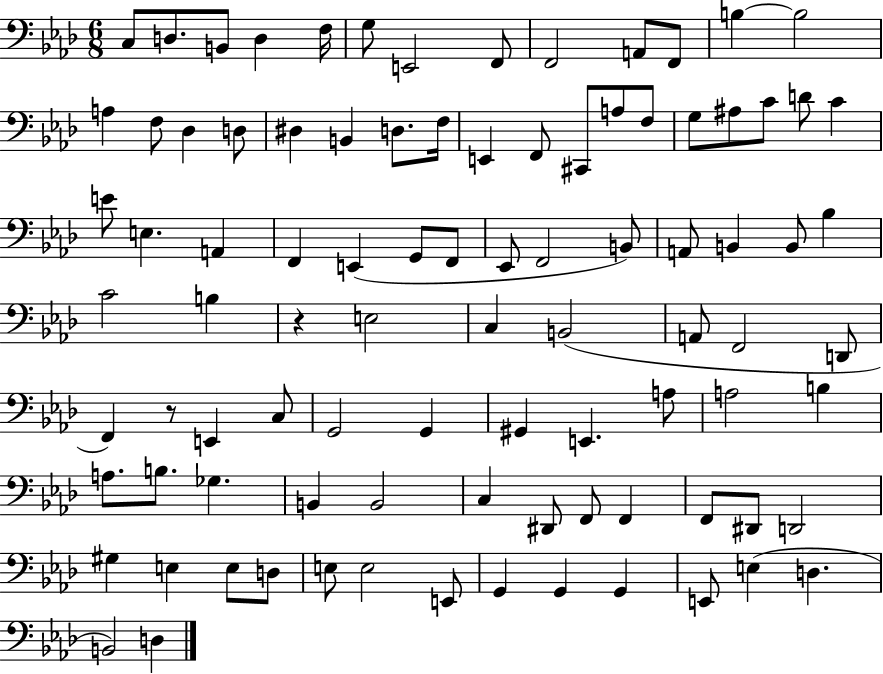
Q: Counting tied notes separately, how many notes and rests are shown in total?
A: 92